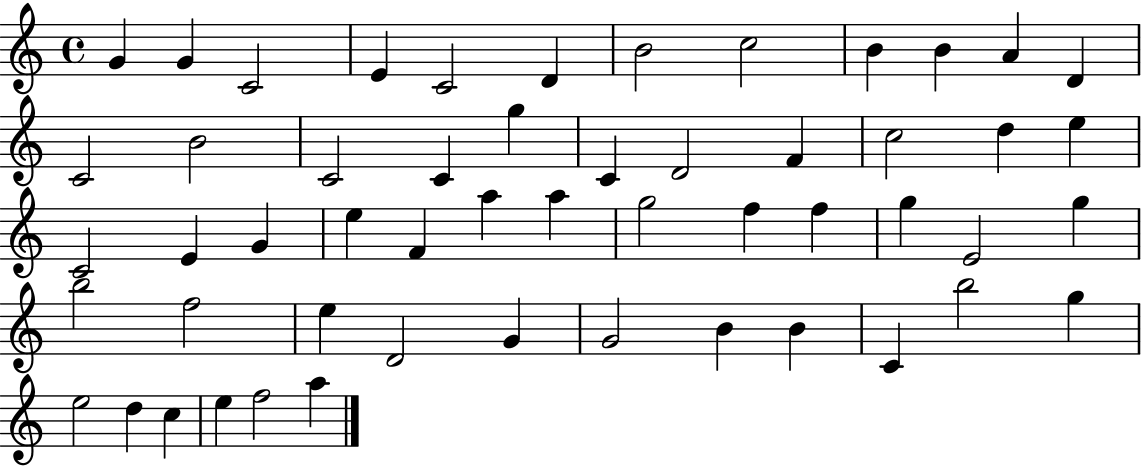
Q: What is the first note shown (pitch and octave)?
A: G4